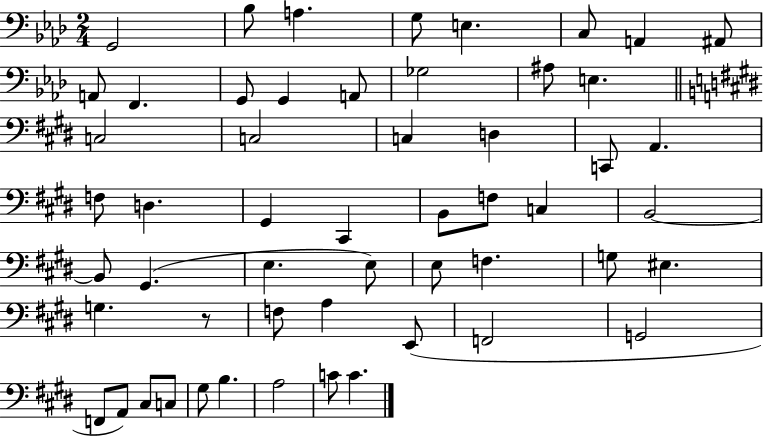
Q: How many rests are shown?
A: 1